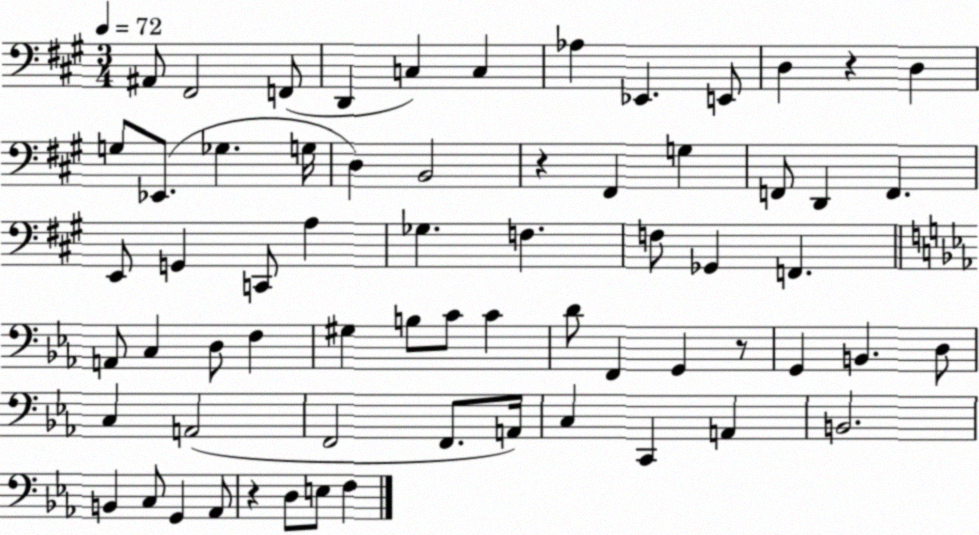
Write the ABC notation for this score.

X:1
T:
M:3/4
L:1/8
Q:1/4=72
K:A clef=bass
^A,, F,,4 (=F,, | D,,2 =C,2) =C,2 | _A,2 _E,,3 =E,, | D,2 z2 D,2 |
=G, (_E,,3/2 _G,3 =G,/2 | D,2) B,,4 | z2 F,,2 =G,2 | =F,, D,,2 =F,,3 |
E,, =G,,2 =C,, A,2 | _G,3 =F,3 | =F, _G,,2 =F,,3 ||
K:Cm clef=bass
=A,, C,2 D, F,2 | ^G,2 =B, C C2 | D F,,2 G,,2 z | G,,2 =B,,3 D, |
C,2 (=A,,4 | F,,4 F,,3/2 =A,,/2) | C,2 C,,2 =A,,2 | =B,,6 |
=B,,2 C, G,,2 A,, | z2 D, =E, F,2 |]